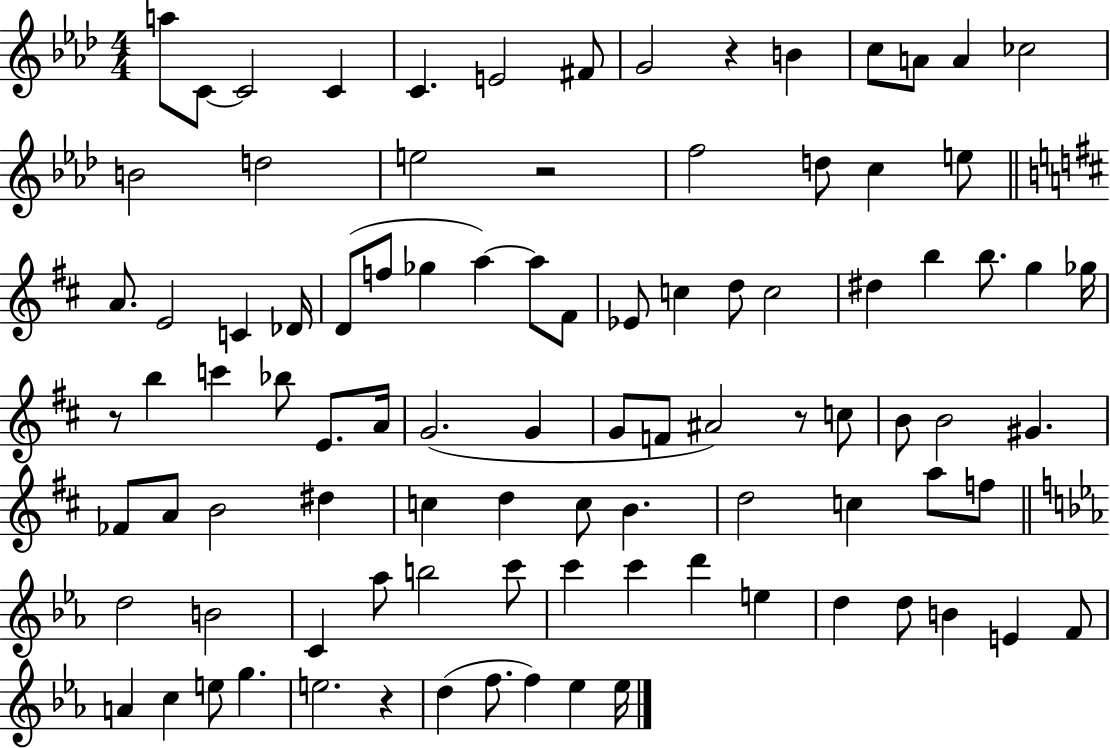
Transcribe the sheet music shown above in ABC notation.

X:1
T:
M:4/4
L:1/8
K:Ab
=a C- C4 C2 | C3 =E4 ^F | G4 z2 =B2 | c =A =A2 _c4 |
=B4 =d4 | =e4 z4 | f4 =d c2 =e ||
K:D
A3/2 E4 =C2 _D/2 | (D =f _g2 a2-) a ^F | _E =c2 d =c4 | ^d2 b2 b3/2 g2 _g/2 |
z b2 =c'2 _b E3/2 A/2 | (G6 G2 | G =F ^A4) z =c | B B4 ^G3 |
_F A B4 ^d2 | =c2 d2 =c B3 | d4 =c2 a =f ||
K:Cm
d4 =B4 | C2 a =b4 c' | c'2 c'2 d'2 =e2 | d2 d =B2 =E2 F |
=A2 c2 =e g3 | =e6 z2 | (d2 f3/2 f2) e2 e/2 |]